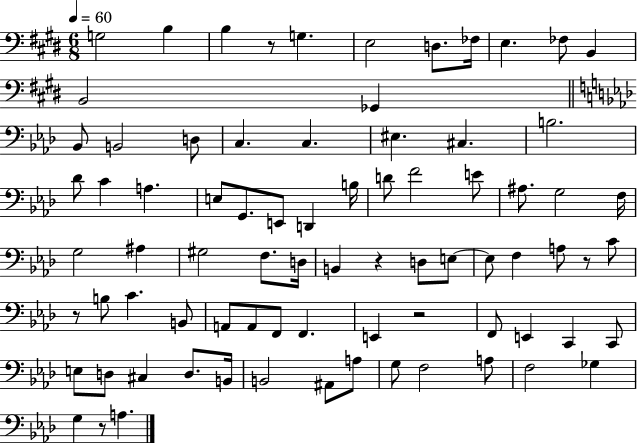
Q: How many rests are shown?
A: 6